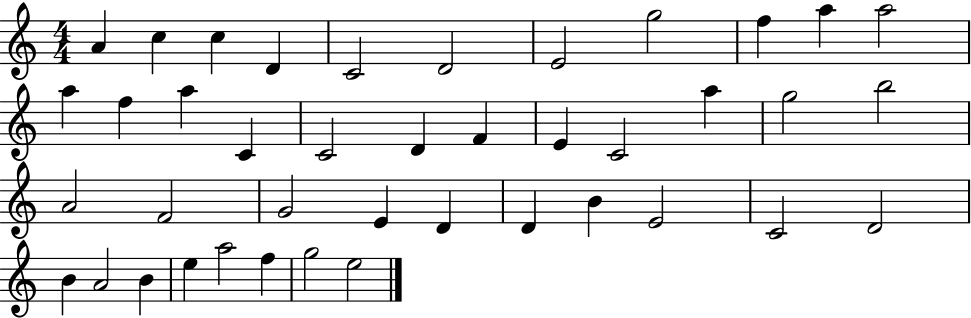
X:1
T:
M:4/4
L:1/8
K:C
A2 c2 c2 D2 | C4 D4 | E4 g4 | f2 a2 a4 |
a2 f2 a2 C2 | C4 D2 F2 | E2 C4 a2 | g4 b4 |
A4 F4 | G4 E2 D2 | D2 B2 E4 | C4 D4 |
B2 A4 B2 | e2 a4 f2 | g4 e4 |]